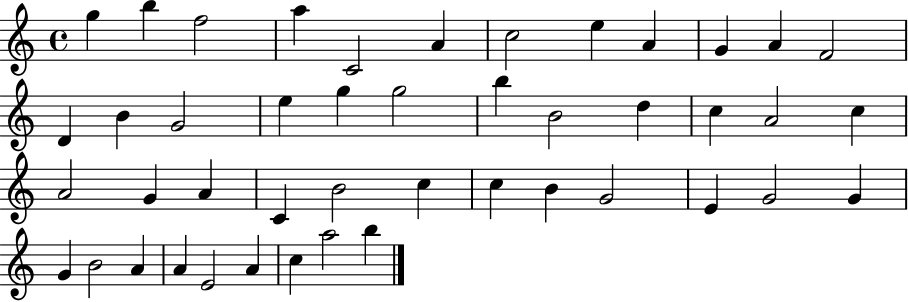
{
  \clef treble
  \time 4/4
  \defaultTimeSignature
  \key c \major
  g''4 b''4 f''2 | a''4 c'2 a'4 | c''2 e''4 a'4 | g'4 a'4 f'2 | \break d'4 b'4 g'2 | e''4 g''4 g''2 | b''4 b'2 d''4 | c''4 a'2 c''4 | \break a'2 g'4 a'4 | c'4 b'2 c''4 | c''4 b'4 g'2 | e'4 g'2 g'4 | \break g'4 b'2 a'4 | a'4 e'2 a'4 | c''4 a''2 b''4 | \bar "|."
}